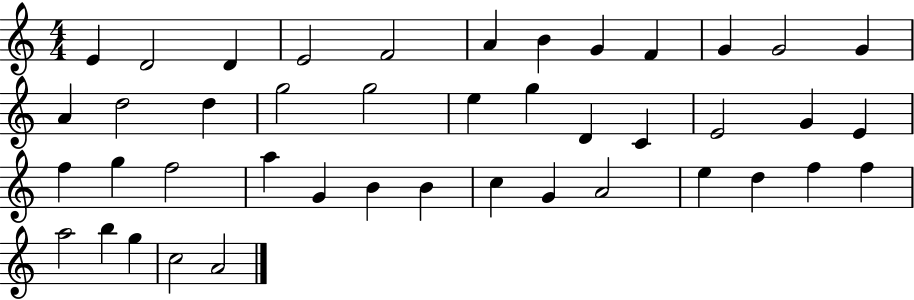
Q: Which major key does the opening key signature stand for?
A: C major